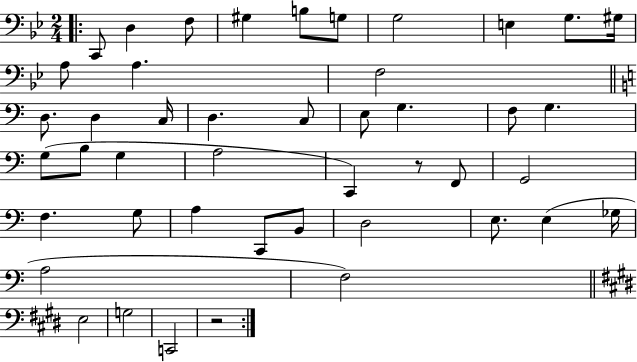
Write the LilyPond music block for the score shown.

{
  \clef bass
  \numericTimeSignature
  \time 2/4
  \key bes \major
  \repeat volta 2 { \bar ".|:" c,8 d4 f8 | gis4 b8 g8 | g2 | e4 g8. gis16 | \break a8 a4. | f2 | \bar "||" \break \key c \major d8. d4 c16 | d4. c8 | e8 g4. | f8 g4. | \break g8( b8 g4 | a2 | c,4) r8 f,8 | g,2 | \break f4. g8 | a4 c,8 b,8 | d2 | e8. e4( ges16 | \break a2 | f2) | \bar "||" \break \key e \major e2 | g2 | c,2 | r2 | \break }
}